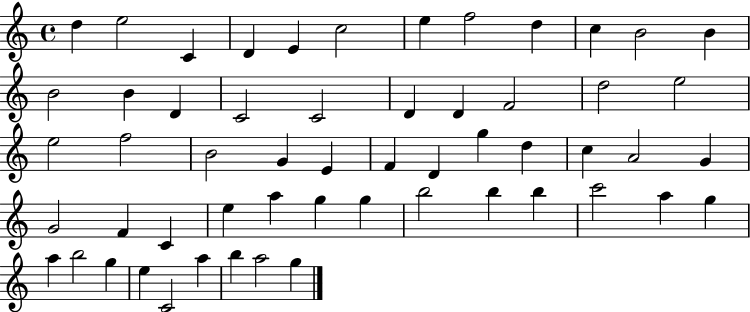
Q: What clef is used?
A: treble